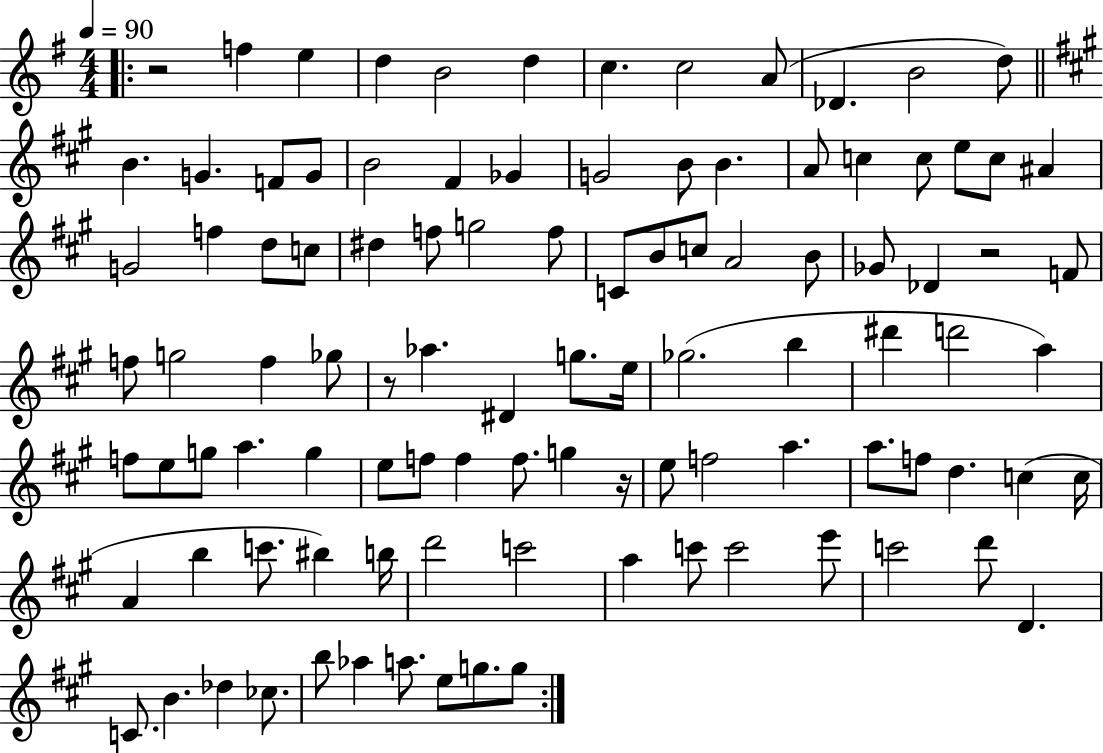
{
  \clef treble
  \numericTimeSignature
  \time 4/4
  \key g \major
  \tempo 4 = 90
  \repeat volta 2 { \bar ".|:" r2 f''4 e''4 | d''4 b'2 d''4 | c''4. c''2 a'8( | des'4. b'2 d''8) | \break \bar "||" \break \key a \major b'4. g'4. f'8 g'8 | b'2 fis'4 ges'4 | g'2 b'8 b'4. | a'8 c''4 c''8 e''8 c''8 ais'4 | \break g'2 f''4 d''8 c''8 | dis''4 f''8 g''2 f''8 | c'8 b'8 c''8 a'2 b'8 | ges'8 des'4 r2 f'8 | \break f''8 g''2 f''4 ges''8 | r8 aes''4. dis'4 g''8. e''16 | ges''2.( b''4 | dis'''4 d'''2 a''4) | \break f''8 e''8 g''8 a''4. g''4 | e''8 f''8 f''4 f''8. g''4 r16 | e''8 f''2 a''4. | a''8. f''8 d''4. c''4( c''16 | \break a'4 b''4 c'''8. bis''4) b''16 | d'''2 c'''2 | a''4 c'''8 c'''2 e'''8 | c'''2 d'''8 d'4. | \break c'8. b'4. des''4 ces''8. | b''8 aes''4 a''8. e''8 g''8. g''8 | }
}